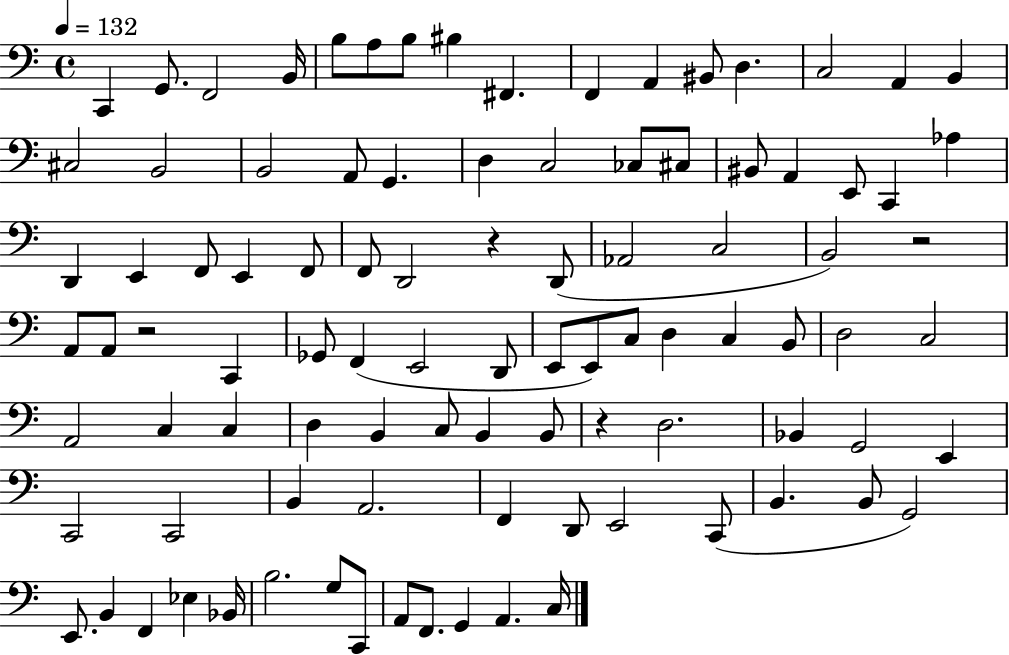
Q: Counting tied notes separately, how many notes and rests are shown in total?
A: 96